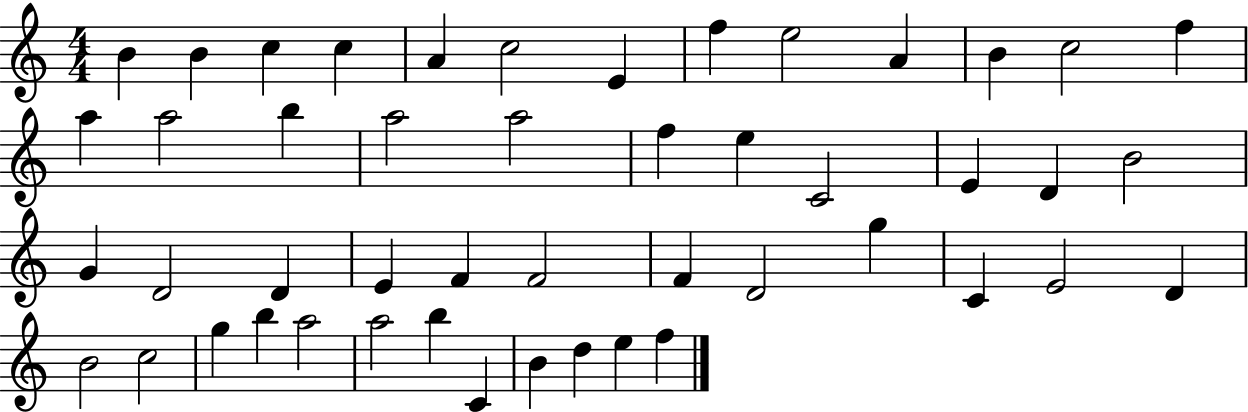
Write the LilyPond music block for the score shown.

{
  \clef treble
  \numericTimeSignature
  \time 4/4
  \key c \major
  b'4 b'4 c''4 c''4 | a'4 c''2 e'4 | f''4 e''2 a'4 | b'4 c''2 f''4 | \break a''4 a''2 b''4 | a''2 a''2 | f''4 e''4 c'2 | e'4 d'4 b'2 | \break g'4 d'2 d'4 | e'4 f'4 f'2 | f'4 d'2 g''4 | c'4 e'2 d'4 | \break b'2 c''2 | g''4 b''4 a''2 | a''2 b''4 c'4 | b'4 d''4 e''4 f''4 | \break \bar "|."
}